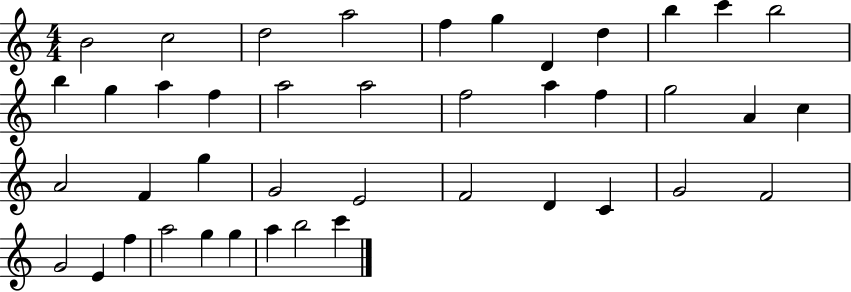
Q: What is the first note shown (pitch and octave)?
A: B4